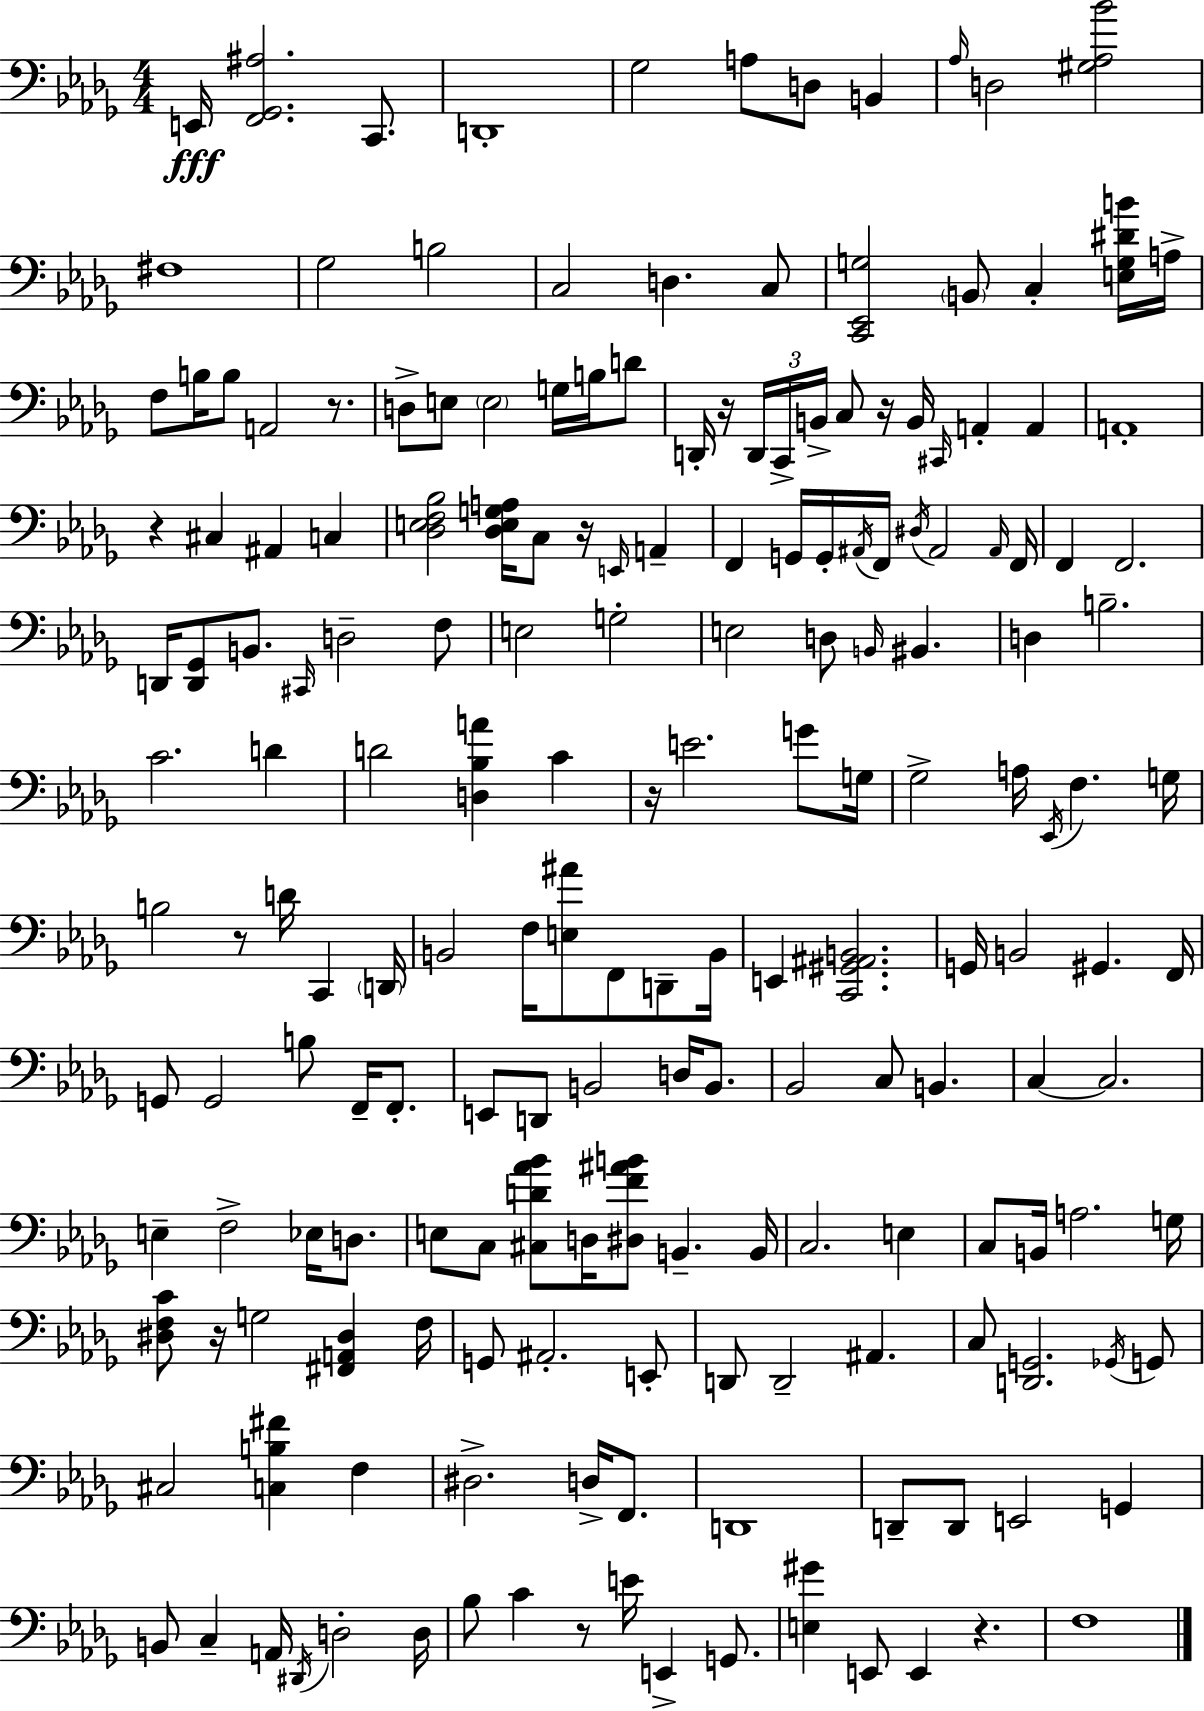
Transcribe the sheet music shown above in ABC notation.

X:1
T:
M:4/4
L:1/8
K:Bbm clef=bass
!fff!=E,,/2 [F,,G,,^A,]6 C,,3/2 | .=D,,8 | G,4 =A, =D, =B,,2 | {A,/2} =D,4 [^G,A,B]4 |
^F,8 | G,4 =B,4 | C,4 =D,3 C, | [C,,E,,=G,]4 =B,, .C,2 [=E,=G,^D=B]/2 !accent!=A,/2 |
F, =B,/2 =B, =A,,4 z3/2 | !accent!=D, =E, =E,4 =G,/2 =B,/2 =D | .=D,,/2 z/2 (3=D,,/2 !accent!C,,/2 !accent!=B,,/2 C, z/2 =B,,/2 {^C,,/2} .=A,,2 =A,,2 | .=A,,8 |
z2 ^C,2 ^A,,2 =C,2 | [D,=E,F,B,]4 [D,=E,=G,=A,]/2 C, z/2 {=E,,/2} !tenuto!=A,,2 | F,,2 =G,,/2 .=G,,/2 {/^A,,/2} F,,/2 {/^D,/2} ^A,,4 {^A,,/2} F,,/2 | F,,2 F,,6 |
=D,,/2 [=D,,G,,] =B,,3/2 {^C,,/2} !tenuto!=D,4 F, | =E,4 .=G,4 | =E,4 =D, {=B,,/2} ^B,,3 | =D,2 !tenuto!=B,6 |
C6 =D2 | =D4 [=D,B,=A]2 C2 | z/2 =E6 =G =G,/2 | !accent!G,4 =A,/2 {/E,,/2} F,3 =G,/2 |
=B,4 z =D/2 C,,2 =D,,/2 | =B,,4 F,/2 [=E,^A] F,, !tenuto!=D,, =B,,/2 | =E,,2 [C,,^G,,^A,,=B,,]6 | =G,,/2 =B,,4 ^G,,3 F,,/2 |
=G,, =G,,4 =B, !tenuto!F,,/2 .F,,3/2 | =E,, =D,, =B,,4 =D,/2 =B,,3/2 | B,,4 C, =B,,3 | C,2- C,6 |
!tenuto!=E,2 !accent!F,4 _E,/2 =D,3/2 | =E, C, [^C,=DAB] =D,/2 [^D,F^A=B] !tenuto!=B,,3 =B,,/2 | C,6 =E,2 | C, =B,,/2 =A,6 =G,/2 |
[^D,F,C] z/2 =G,4 [^F,,=A,,^D,]2 =F,/2 | =G,, .^A,,6 .=E,, | =D,, !tenuto!=D,,4 ^A,,3 | C, [=D,,=G,,]6 {/_G,,/2} =G,, |
^C,4 [=C,=B,^F]2 =F,2 | !accent!^D,6 !accent!=D,/2 F,,3/2 | =D,,8 | !tenuto!=D,, =D,, =E,,4 =G,,2 |
=B,, !tenuto!C,2 =A,,/2 {/^D,,/2} .=D,4 =D,/2 | B, C2 z =E/2 !accent!=E,,2 =G,,3/2 | [=E,^G]2 =E,, =E,,2 z3 | F,8 |]